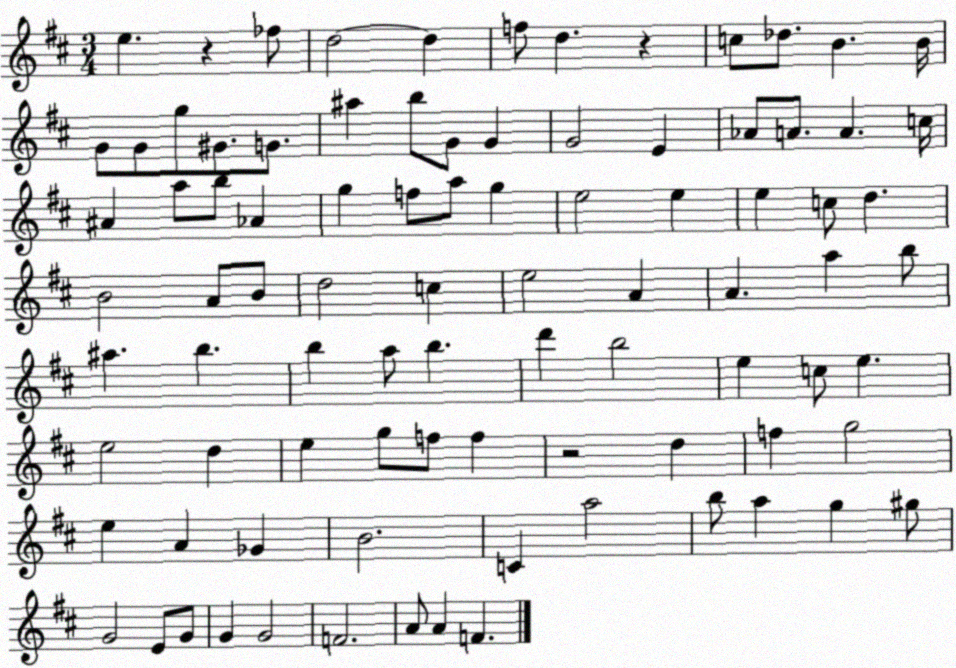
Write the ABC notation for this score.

X:1
T:
M:3/4
L:1/8
K:D
e3 z2 _f | d4- d2 | =f d3 z2 | =c _d3/2 B3 B/2 |
G G g ^G3/2 =G3/2 | ^a2 b G G2 | G4 E2 | _A =A3/2 =A3 =c/2 |
^A2 =a b _A2 | g2 =f a g2 | e4 e2 | e2 =c d3 |
B4 A B | d4 =c2 | e4 A2 | A3 a2 b |
^a3 b3 | b2 a b3 | d'2 b4 | e2 =c e3 |
e4 d2 | e2 g =f =f2 | z4 d2 | =f2 g4 |
e2 A2 _G2 | B6 | =C2 a4 | b a2 g2 ^g |
G4 E G | G2 G4 | =F6 | A A2 =F3 |]